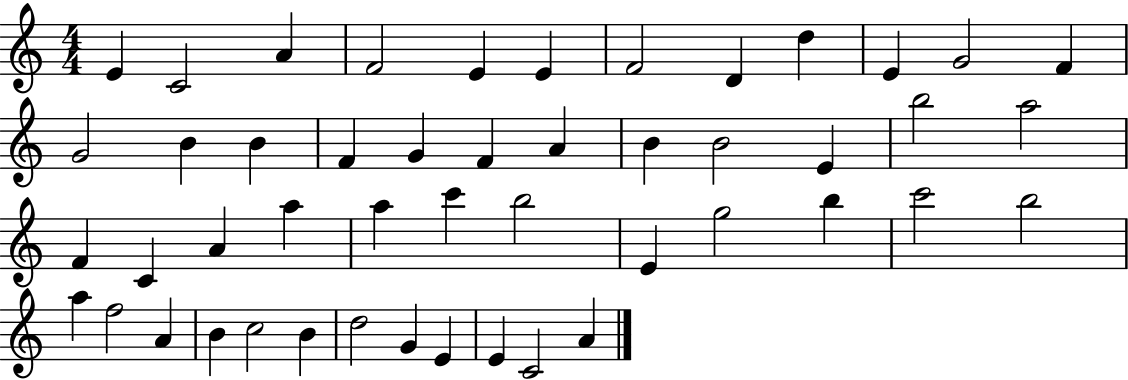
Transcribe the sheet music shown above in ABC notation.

X:1
T:
M:4/4
L:1/8
K:C
E2 C4 A2 | F4 E2 E2 | F4 D2 d2 | E2 G4 F2 |
G4 B2 B2 | F2 G2 F2 A2 | B2 B4 E2 | b4 a4 |
F2 C2 A2 a2 | a2 c'2 b4 | E2 g4 b2 | c'4 b4 |
a2 f4 A2 | B2 c4 B2 | d4 G2 E2 | E2 C4 A2 |]